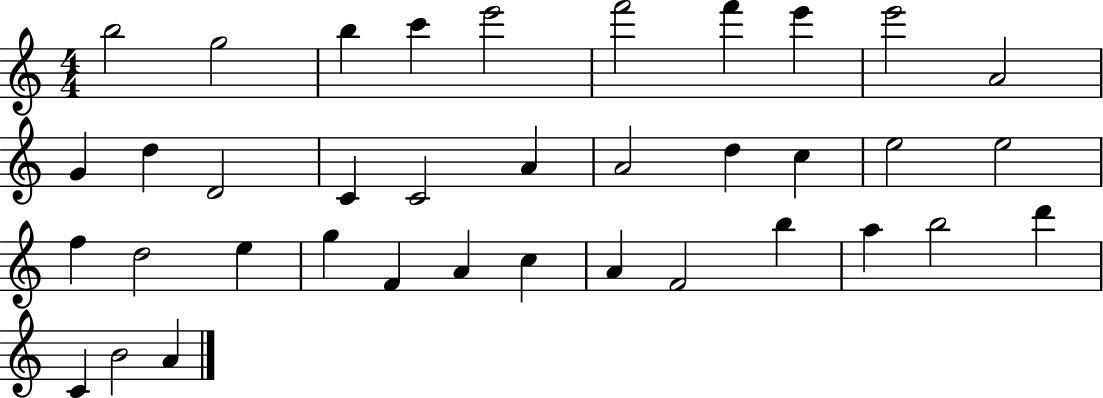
B5/h G5/h B5/q C6/q E6/h F6/h F6/q E6/q E6/h A4/h G4/q D5/q D4/h C4/q C4/h A4/q A4/h D5/q C5/q E5/h E5/h F5/q D5/h E5/q G5/q F4/q A4/q C5/q A4/q F4/h B5/q A5/q B5/h D6/q C4/q B4/h A4/q